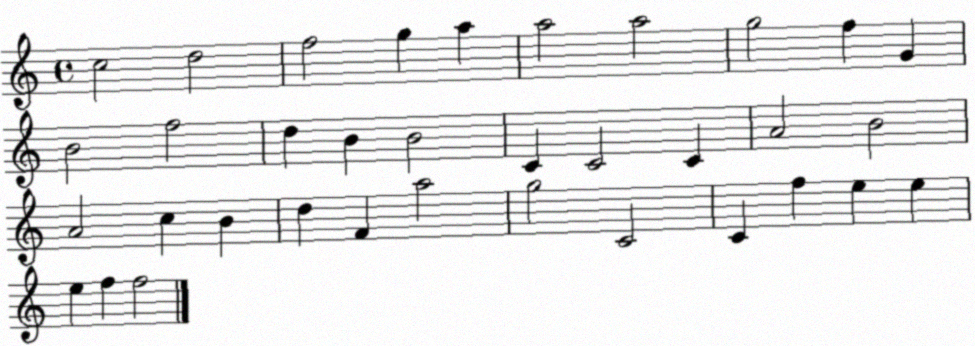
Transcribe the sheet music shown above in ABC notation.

X:1
T:
M:C
L:1/8
K:C
c4 d4 | f4 g2 a2 | a4 a4 | g4 f2 G2 |
B4 f4 | d2 B2 B4 | C2 C4 C2 | A4 B4 |
A4 c2 B2 | d2 F2 a4 | g4 C4 | C2 f2 e2 e2 |
e2 f2 f4 |]